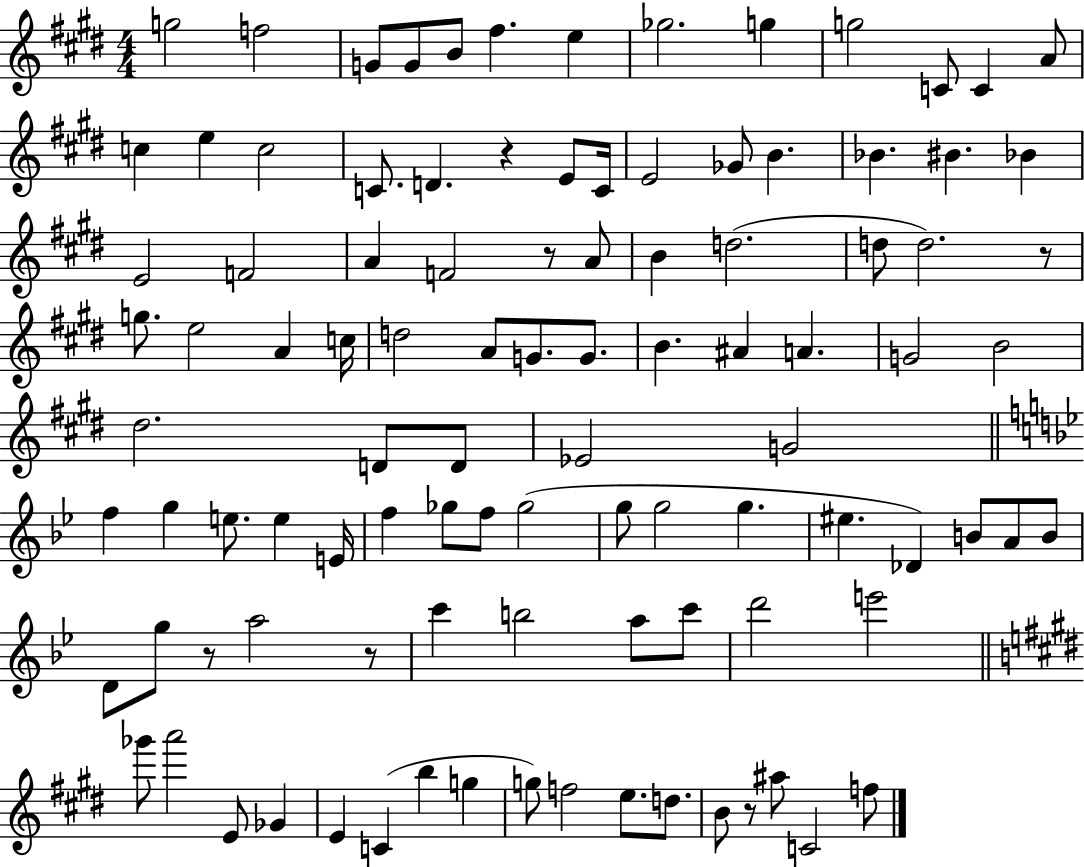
G5/h F5/h G4/e G4/e B4/e F#5/q. E5/q Gb5/h. G5/q G5/h C4/e C4/q A4/e C5/q E5/q C5/h C4/e. D4/q. R/q E4/e C4/s E4/h Gb4/e B4/q. Bb4/q. B#4/q. Bb4/q E4/h F4/h A4/q F4/h R/e A4/e B4/q D5/h. D5/e D5/h. R/e G5/e. E5/h A4/q C5/s D5/h A4/e G4/e. G4/e. B4/q. A#4/q A4/q. G4/h B4/h D#5/h. D4/e D4/e Eb4/h G4/h F5/q G5/q E5/e. E5/q E4/s F5/q Gb5/e F5/e Gb5/h G5/e G5/h G5/q. E#5/q. Db4/q B4/e A4/e B4/e D4/e G5/e R/e A5/h R/e C6/q B5/h A5/e C6/e D6/h E6/h Gb6/e A6/h E4/e Gb4/q E4/q C4/q B5/q G5/q G5/e F5/h E5/e. D5/e. B4/e R/e A#5/e C4/h F5/e